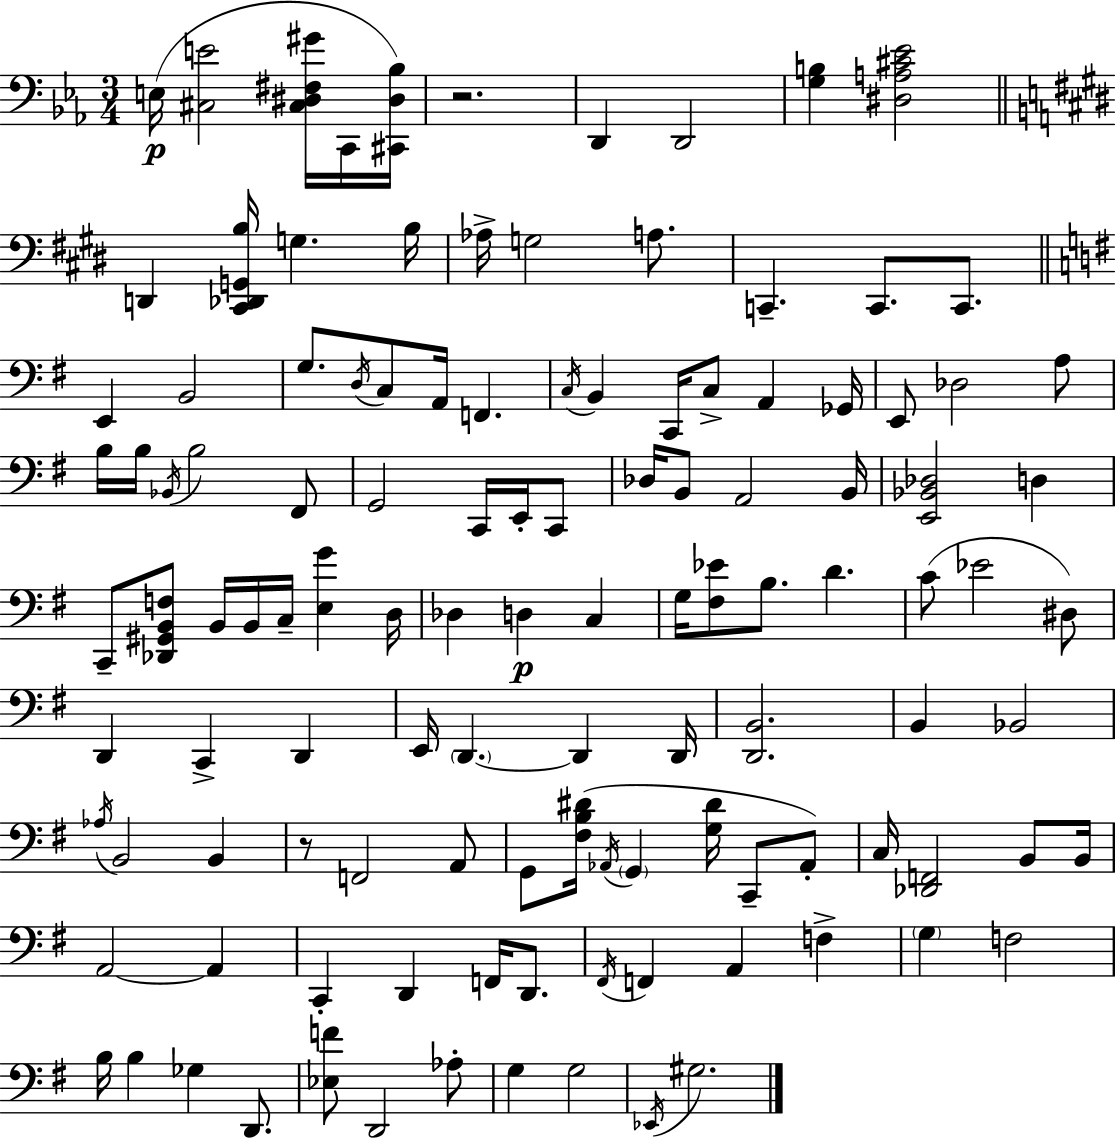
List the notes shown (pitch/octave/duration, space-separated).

E3/s [C#3,E4]/h [C#3,D#3,F#3,G#4]/s C2/s [C#2,D#3,Bb3]/s R/h. D2/q D2/h [G3,B3]/q [D#3,A3,C#4,Eb4]/h D2/q [C#2,Db2,G2,B3]/s G3/q. B3/s Ab3/s G3/h A3/e. C2/q. C2/e. C2/e. E2/q B2/h G3/e. {D3/s} C3/e A2/s F2/q. {C3/s} B2/q C2/s C3/e A2/q Gb2/s E2/e Db3/h A3/e B3/s B3/s {Bb2/s} B3/h F#2/e G2/h C2/s E2/s C2/e Db3/s B2/e A2/h B2/s [E2,Bb2,Db3]/h D3/q C2/e [Db2,G#2,B2,F3]/e B2/s B2/s C3/s [E3,G4]/q D3/s Db3/q D3/q C3/q G3/s [F#3,Eb4]/e B3/e. D4/q. C4/e Eb4/h D#3/e D2/q C2/q D2/q E2/s D2/q. D2/q D2/s [D2,B2]/h. B2/q Bb2/h {Ab3/s} B2/h B2/q R/e F2/h A2/e G2/e [F#3,B3,D#4]/s {Ab2/s} G2/q [G3,D#4]/s C2/e Ab2/e C3/s [Db2,F2]/h B2/e B2/s A2/h A2/q C2/q D2/q F2/s D2/e. {F#2/s} F2/q A2/q F3/q G3/q F3/h B3/s B3/q Gb3/q D2/e. [Eb3,F4]/e D2/h Ab3/e G3/q G3/h {Eb2/s} G#3/h.